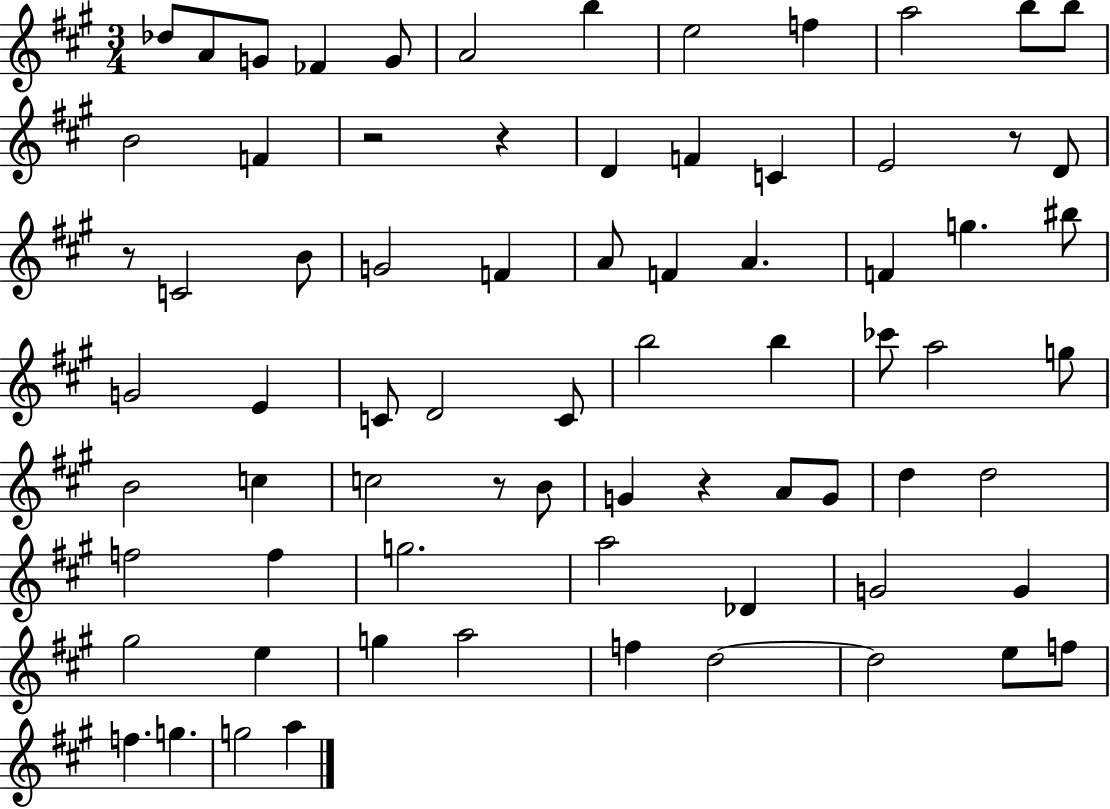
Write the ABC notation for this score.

X:1
T:
M:3/4
L:1/8
K:A
_d A =G _F2 =G | A4 b2 | e4 =f2 | a4 b b |
B4 =F2 | z4 z2 | D2 =F2 =C2 | E4 z D |
z =C4 B | =G4 =F2 | A =F2 A3 | =F2 =g3 ^b |
=G4 E2 | =C D4 =C | b4 b2 | _c' a4 =g |
B4 =c2 | =c4 z B | =G2 z2 A =G | d2 d4 |
=f4 =f2 | =g6 | a4 _D2 | =G4 =G2 |
g4 e2 | =g2 a4 | =f2 d4- | d4 e =f |
=f3 =g3 | =g4 a2 |]